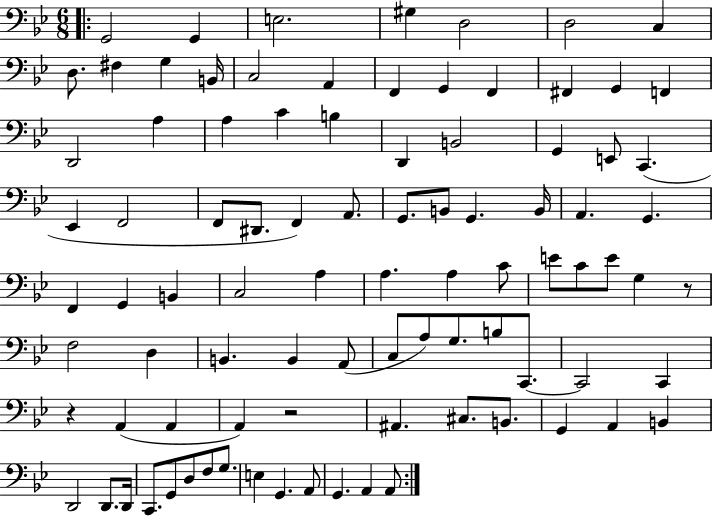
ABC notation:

X:1
T:
M:6/8
L:1/8
K:Bb clef=bass
|: G,,4 G,,2 | =E,6 | ^G,2 D,4 | D,4 C,2 |
D,3/2 ^F,2 G,2 =B,,/2 | C,4 A,,2 | F,,2 G,,2 F,,2 | ^F,,2 G,,2 =F,,2 |
D,,4 A,2 | A,2 C2 =B,2 | D,,2 =B,,4 | G,,2 =E,, (C,,3 |
E,,2 F,,4 | F,, ^D,,3/2 F,,2) A,,3/2 | G,,3/2 =B,, G,,3 =B,,/2 | A,,3 G,,3 |
F,,2 G,,2 =B,,2 | C,4 A,2 | A,3 A,2 C | =E C =E G,2 z |
F,4 D,2 | =B,,3 =B,,2 (A,, | C, A,) G,3/2 =B, C,,3/2- | C,,4 C,,2 |
z2 (A,,2 A,,2 | A,,2) z4 | ^A,,3 ^C,3/2 =B,,3/2 | G,,2 A,,2 =B,,2 |
D,,4 D,,3/2 D,,/2 | C,,3/2 G,, D, F, G,3/2 | =E,2 G,,3 A,, | G,,3 A,,2 A,, :|